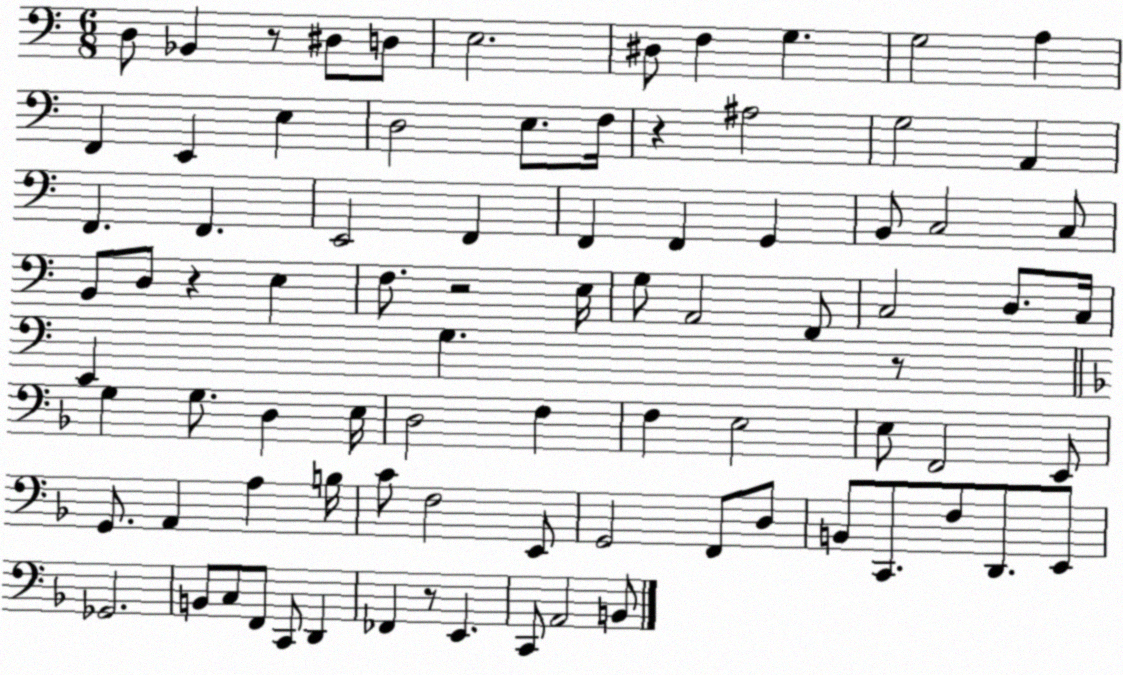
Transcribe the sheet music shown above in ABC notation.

X:1
T:
M:6/8
L:1/8
K:C clef=bass
D, _B,,2 z ^D, =D, | E,6 | ^D, F,2 G,3 | G,4 A,2 |
F,,2 E,,2 E,2 | D,4 E,3/2 F,/2 | z2 ^A,4 | G,4 A,,2 |
F,,3 F,,3 | E,,4 F,,2 | F,,2 F,,2 G,,2 | B,, C,4 C, |
B,, D, z2 E,2 | F,3/2 z4 E,/2 | G, A,,4 F,, | C,4 D,3/2 C,/2 |
E,,2 G,3 z ||
K:F clef=bass
G,2 G,3/2 D,2 E,/2 | D,4 F,2 | F,2 E,4 | E, F,,4 E,, |
G,,3/2 A,,2 A,2 =B,/2 | C F,4 E,, | G,,4 F,, D, | =B,, C,,3/2 F, D,,3/2 E,, |
_G,,6 | =B,, C, F,, C,, D,,2 | _F,,2 z E,,3 | C,, A,,4 =B,, |]